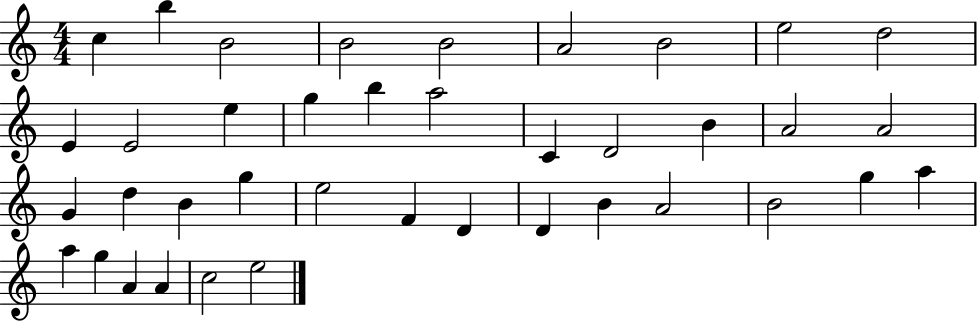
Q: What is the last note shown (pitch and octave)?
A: E5